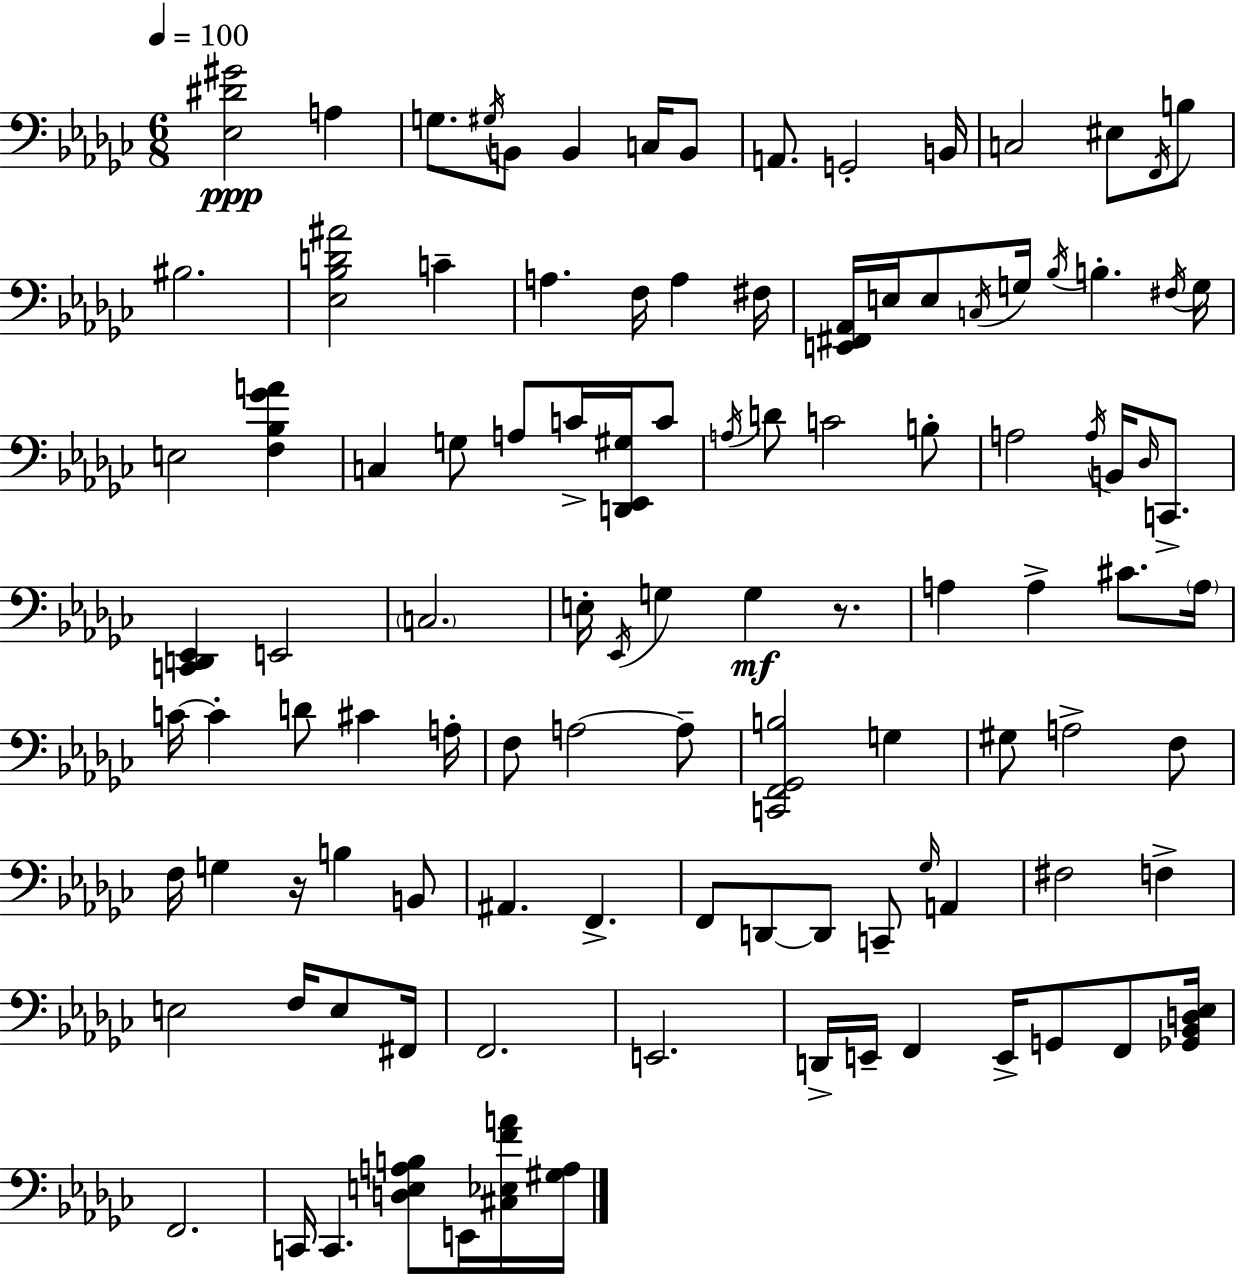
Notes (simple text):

[Eb3,D#4,G#4]/h A3/q G3/e. {G#3/s} B2/e B2/q C3/s B2/e A2/e. G2/h B2/s C3/h E#3/e {F2/s} B3/e B#3/h. [Eb3,Bb3,D4,A#4]/h C4/q A3/q. F3/s A3/q F#3/s [E2,F#2,Ab2]/s E3/s E3/e {C3/s} G3/s {Bb3/s} B3/q. {F#3/s} G3/s E3/h [F3,Bb3,Gb4,A4]/q C3/q G3/e A3/e C4/s [D2,Eb2,G#3]/s C4/e {A3/s} D4/e C4/h B3/e A3/h {A3/s} B2/s {Db3/s} C2/e. [C2,D2,Eb2]/q E2/h C3/h. E3/s {Eb2/s} G3/q G3/q R/e. A3/q A3/q C#4/e. A3/s C4/s C4/q D4/e C#4/q A3/s F3/e A3/h A3/e [C2,F2,Gb2,B3]/h G3/q G#3/e A3/h F3/e F3/s G3/q R/s B3/q B2/e A#2/q. F2/q. F2/e D2/e D2/e C2/e {Gb3/s} A2/q F#3/h F3/q E3/h F3/s E3/e F#2/s F2/h. E2/h. D2/s E2/s F2/q E2/s G2/e F2/e [Gb2,Bb2,D3,Eb3]/s F2/h. C2/s C2/q. [D3,E3,A3,B3]/e E2/s [C#3,Eb3,F4,A4]/s [G#3,A3]/s